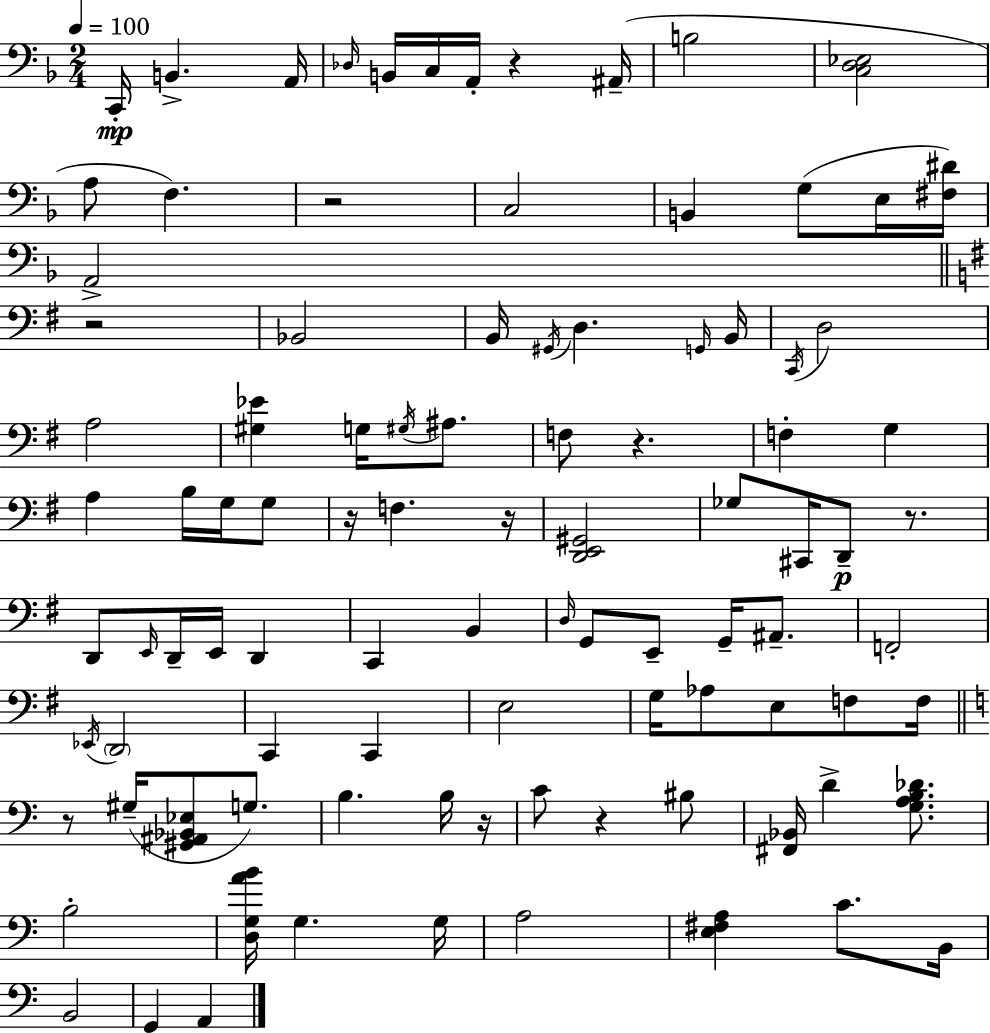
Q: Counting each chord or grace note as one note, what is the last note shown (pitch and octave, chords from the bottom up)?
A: A2